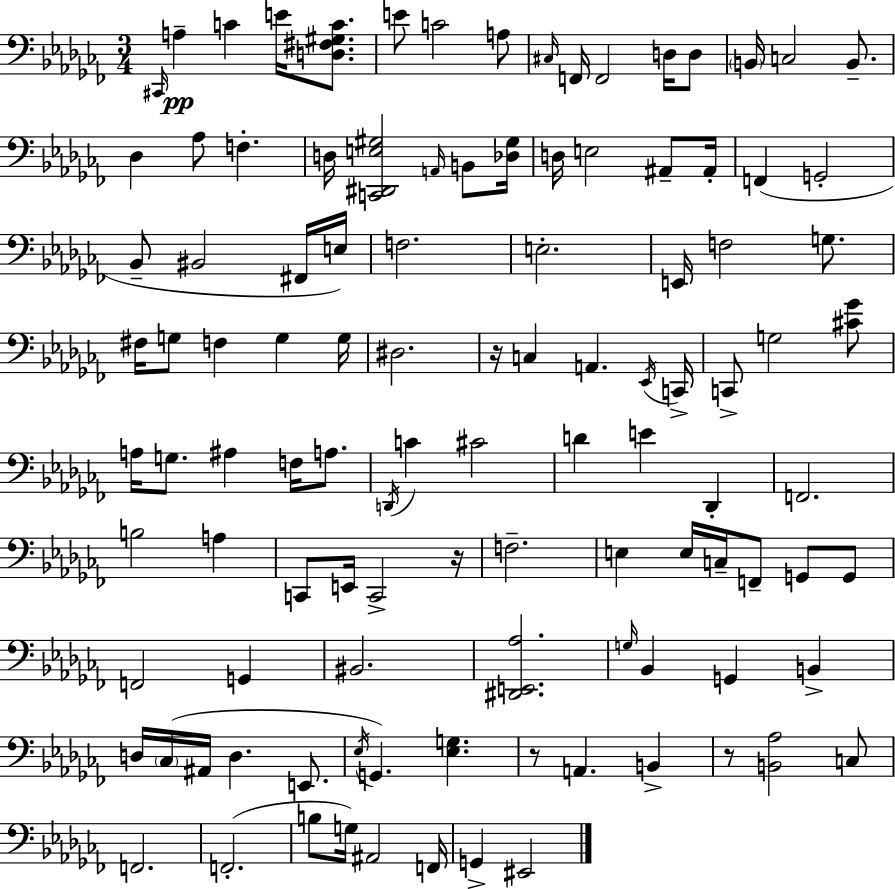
X:1
T:
M:3/4
L:1/8
K:Abm clef=bass
{^C,,/2} !pp!!tenuto!=A,2 =C2 =E/2 [=D,^F,^G,=C]3/2 | =E =C4 =A, | {^C,/2} =F,,/2 =F,,4 =D,/2 =D, | =B,,/2 =C,4 !tenuto!=B,,3/2 |
D,2 A, .=F,3 | =D,/2 [=C,,^D,,=E,^G,]4 {=A,,/2} =B,, [_D,^G,]/2 | =D,/2 =E,4 !tenuto!^A,, .^A,,/2 | (=F,,2 .=G,,4 |
!tenuto!B,, ^B,,4 ^F,,/2 =E,/2) | =F,6 | .=E,6 | =E,,/2 =F,4 =G,3/2 |
^F,/2 =G, =F,2 =G,2 =G,/2 | ^D,6 | z/2 =C,2 =A,,3 {/E,,/2} !accent!=C,,/2 | !accent!=C,, =G,4 [^C_G] |
=A,/2 =G,3/2 ^A,2 =F,/2 =A,3/2 | {/=D,,/2} =C2 ^C4 | =D2 =E2 ._D,,2 | =F,,6 |
=B,4 =A,2 | =C,, =E,,/2 !accent!=C,,4 z/2 | !tenuto!=F,6 | =E,2 =E,/2 !tenuto!=C,/2 !tenuto!=F,, =G,, =G,, |
=F,,4 =G,,2 | ^B,,6 | [^D,,=E,,A,]6 | {=G,/2} B,,2 =G,,2 !accent!=B,,2 |
=D,/2 (C,/2 ^A,,/2 =D,3 =E,,3/2 | {/E,/2} =G,,3) [E,=G,]3 | z =A,,3 !accent!=B,,2 | z [=B,,A,]4 =C, |
=F,,6 | (.=F,,6 | =B, =G,/2) ^A,,4 =F,,/2 | !accent!=G,,2 ^E,,4 |]